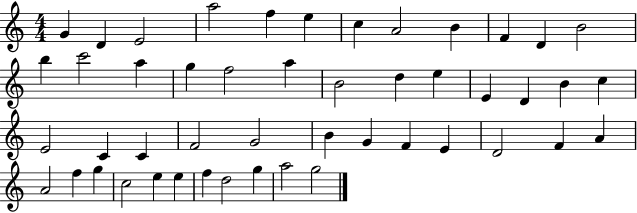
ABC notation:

X:1
T:
M:4/4
L:1/8
K:C
G2 D2 E4 | a4 f2 e2 | c2 A4 B2 | F2 D2 B4 |
b2 c'4 a2 | g2 f4 a2 | B4 d2 e2 | E2 D2 B2 c2 |
E4 C2 C2 | F4 G4 | B2 G2 F2 E2 | D4 F2 A2 |
A4 f2 g2 | c4 e2 e2 | f2 d4 g2 | a4 g4 |]